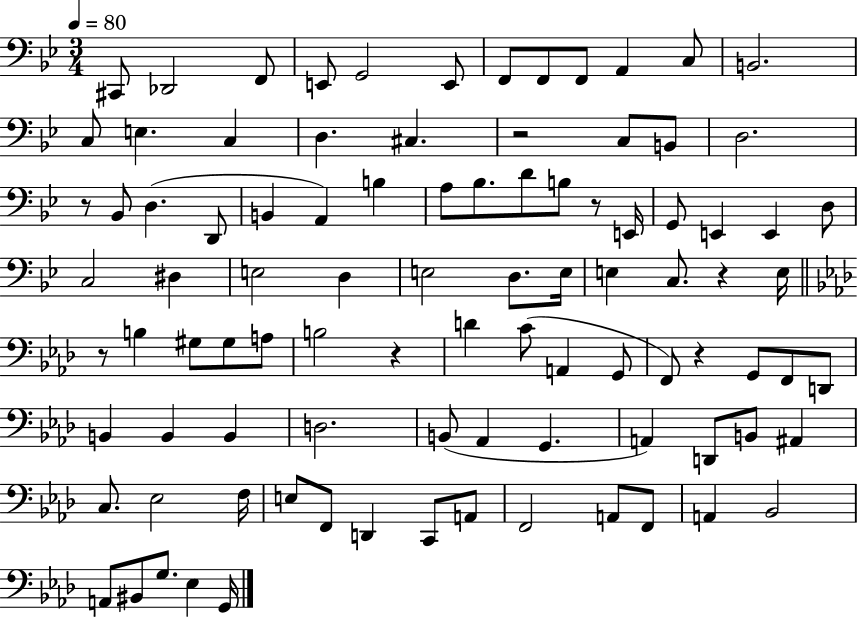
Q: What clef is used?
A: bass